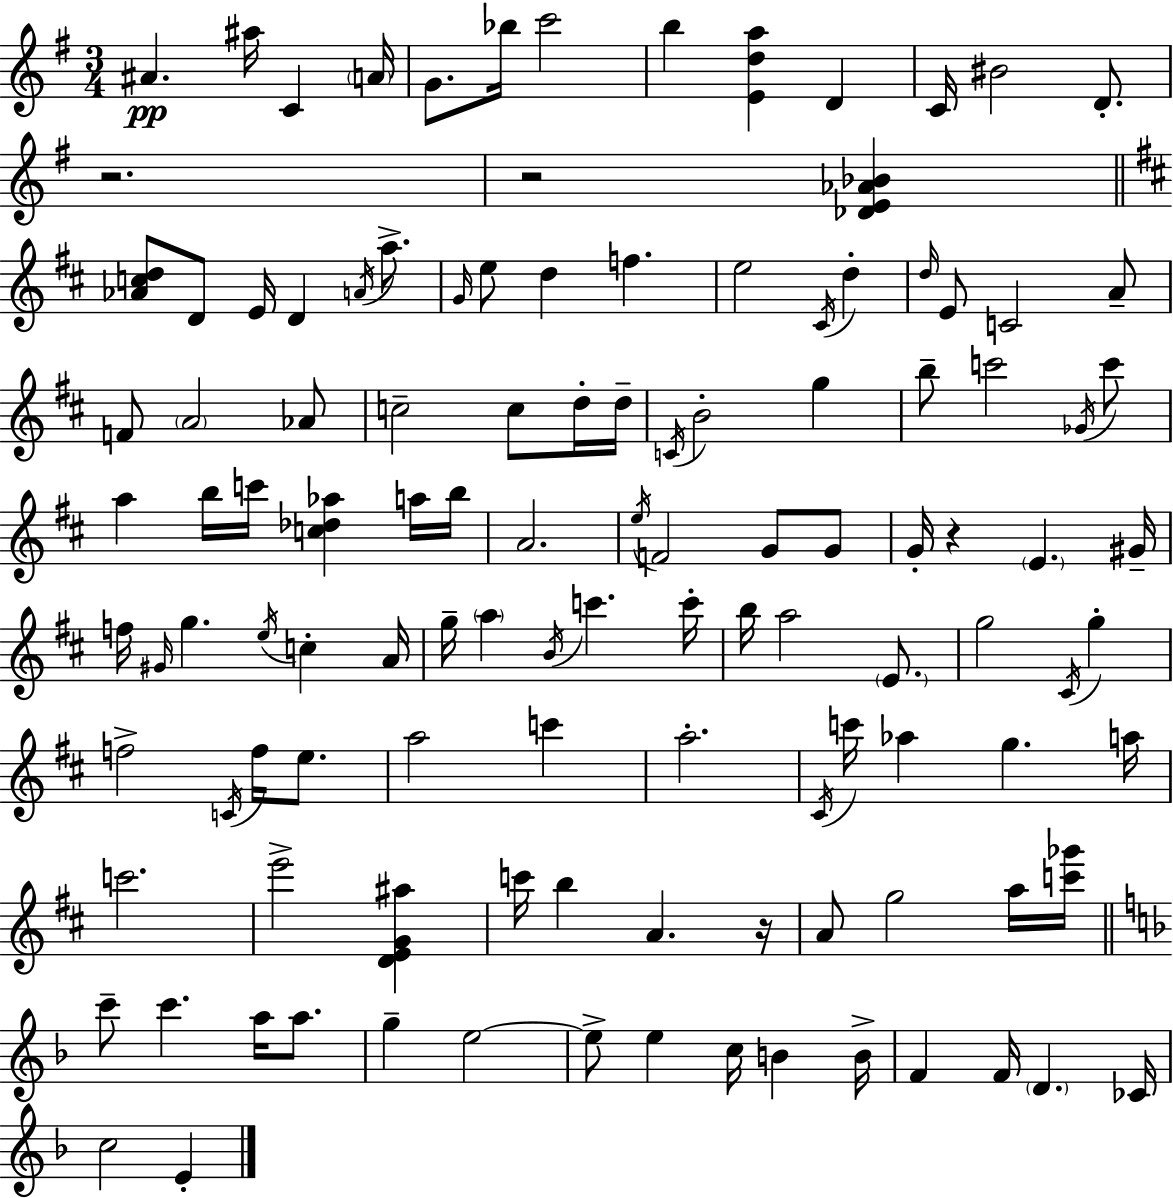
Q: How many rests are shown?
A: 4